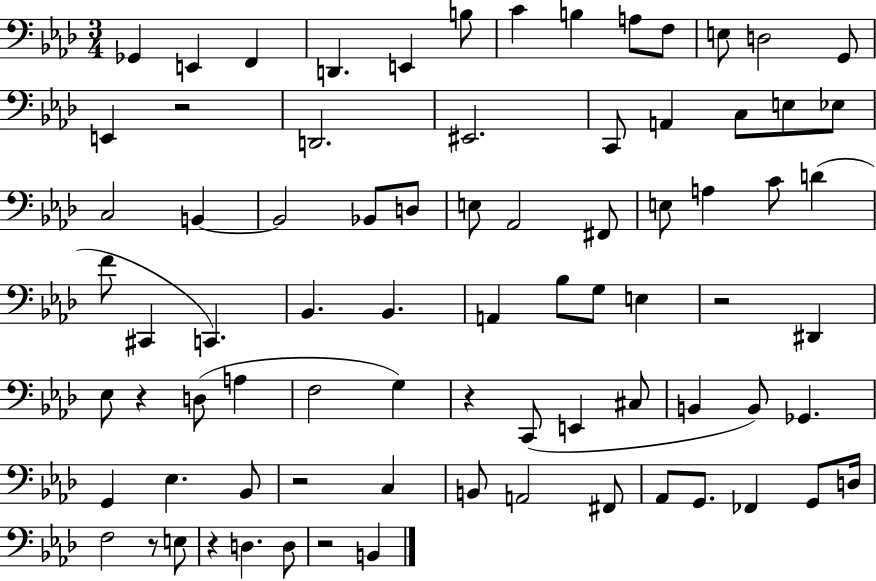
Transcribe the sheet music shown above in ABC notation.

X:1
T:
M:3/4
L:1/8
K:Ab clef=bass
_G,,2 =E,,2 F,,2 | =D,,3 =E,,2 =B, | C2 =B,2 =A, F, | =E, =D,4 G,, |
=E,,2 z4 | =D,,6 | ^E,,6 | C,, =A,,2 C, =E, _E, |
C,4 =B,,2- | =B,,4 _B,, =D, | =E, A,,4 ^F,, | =E, =A,2 C (=D2 |
F ^C,,2 =C,,3) | B,,3 B,,3 | =A,,2 B, G, =E,2 | z4 ^D,,2 |
E, z2 (=D, =A,2 | F,4 G,2) | z2 (C,, =E,,2 ^C, | =B,,2 =B,,) _G,,3 |
G,,2 E,3 B,, | z4 C,2 | =B,, =A,,4 ^F,, | A,, G,,3/2 _F,,2 G,, =D,/2 |
F,4 z =E, | z2 =D,3 =D, | z4 =B,,2 |]